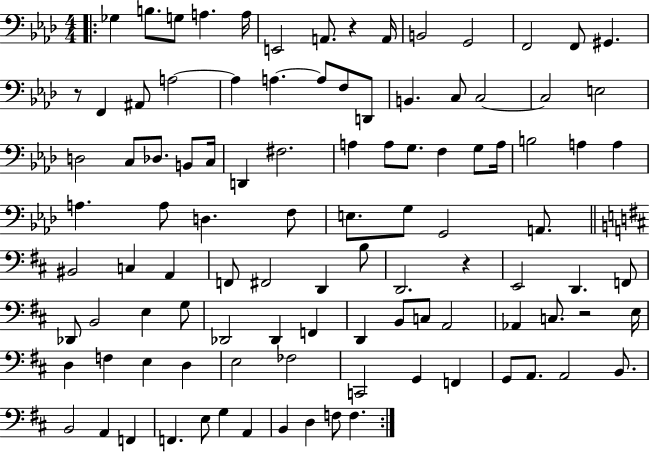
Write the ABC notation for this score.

X:1
T:
M:4/4
L:1/8
K:Ab clef=bass
|: _G,2 =B,3/2 =G, =A,3 =A,/2 | =E,,4 =A,,3/2 z2 =A,,/2 | =B,,4 G,,4 | F,,4 F,, ^G,,3 |
z F,,2 ^A,, =A,4- | =A,2 =A,3- =A, F, =D,, | =B,,3 C, C,4- | C,4 =E,4 |
=D,4 C, _D,3/2 =B,, C,/2 | =D,,2 ^F,6 | =A,2 =A, G,3/2 F,2 G, =A,/2 | =B,4 =A,2 =A,2 |
=A,3 =A, =D,3 F, | =E,3/2 G, G,,4 =A,,3/2 ||
K:D clef=bass
^B,,4 =C,2 A,,2 | =F,, ^F,,4 D,,2 B, | D,,6 z2 | E,,4 D,,3 =F,, |
_D,, B,,4 E,2 G, | _D,,4 _D,,2 =F,,2 | D,,2 B,, =C, A,,4 | _A,,2 =C,3/2 z4 E,/2 |
D,2 =F,2 E,2 D,2 | E,4 _F,4 | =C,,4 G,,2 =F,,2 | G,, A,,3/2 A,,4 B,,3/2 |
B,,4 A,,2 =F,,2 | =F,,3 E, G,2 A,,2 | B,,2 D,2 =F, =F,3 :|